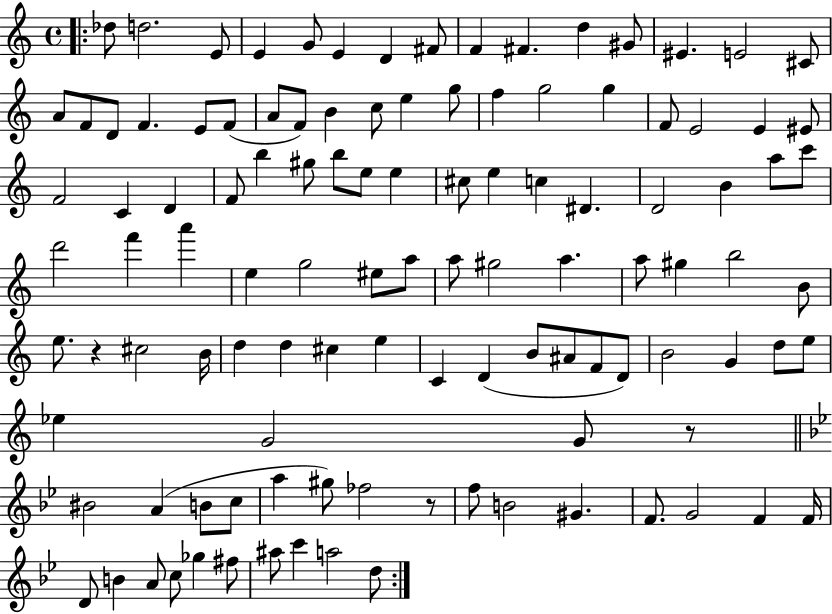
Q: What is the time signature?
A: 4/4